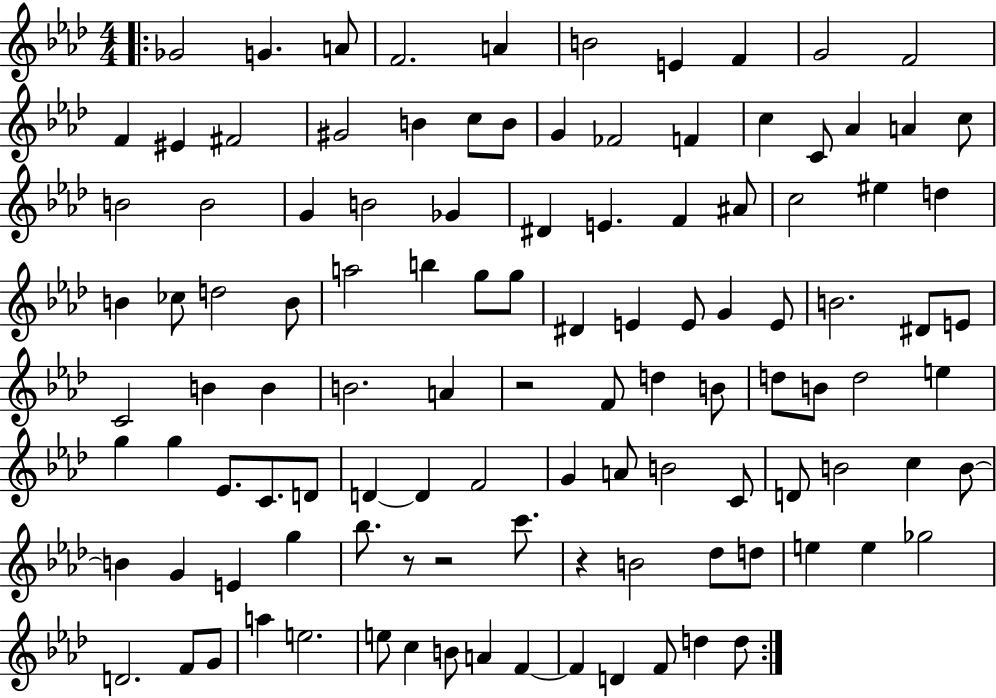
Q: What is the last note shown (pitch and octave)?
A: D5